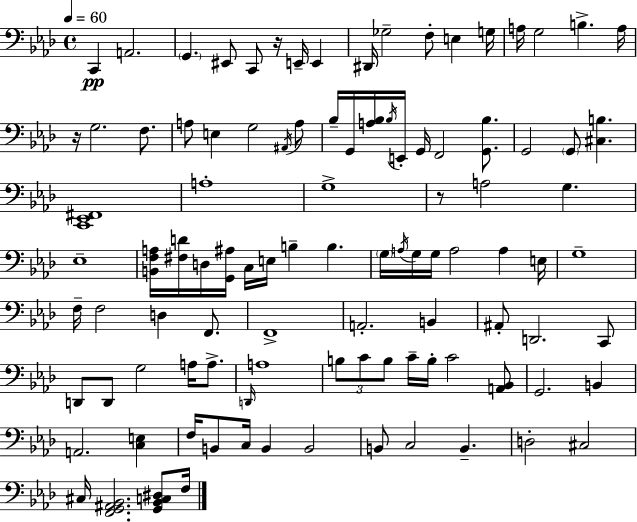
{
  \clef bass
  \time 4/4
  \defaultTimeSignature
  \key f \minor
  \tempo 4 = 60
  c,4\pp a,2. | \parenthesize g,4. eis,8 c,8 r16 e,16-- e,4 | dis,16 ges2-- f8-. e4 g16 | a16 g2 b4.-> a16 | \break r16 g2. f8. | a8 e4 g2 \acciaccatura { ais,16 } a8 | bes16-- g,16 <a bes>16 \acciaccatura { bes16 } e,16-. g,16 f,2 <g, bes>8. | g,2 \parenthesize g,8 <cis b>4. | \break <c, ees, fis,>1 | a1-. | g1-> | r8 a2 g4. | \break ees1-- | <b, f a>16 <fis d'>16 d16 <g, ais>16 c16 e16 b4-- b4. | \parenthesize g16 \acciaccatura { a16 } g16 g16 a2 a4 e16 | g1-- | \break f16-- f2 d4 f,8. | f,1-> | a,2.-. b,4 | ais,8-. d,2. c,8 | \break d,8 d,8 g2 a16 a8.-> | \grace { d,16 } a1 | \tuplet 3/2 { b8 c'8 b8 } c'16-- b16-. c'2 <a, bes,>8 | g,2. b,4 | \break a,2. <c e>4 | f16 b,8 c16 b,4 b,2 | b,8 c2 b,4.-- | d2-. cis2 | \break cis16 <f, g, ais, bes,>2. <g, bes, c dis>8 f16 | \bar "|."
}